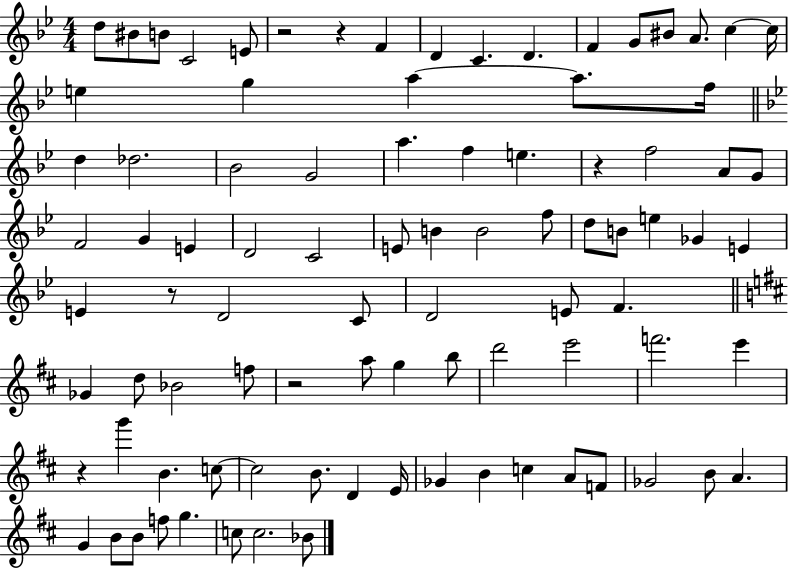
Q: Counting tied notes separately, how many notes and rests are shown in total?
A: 90